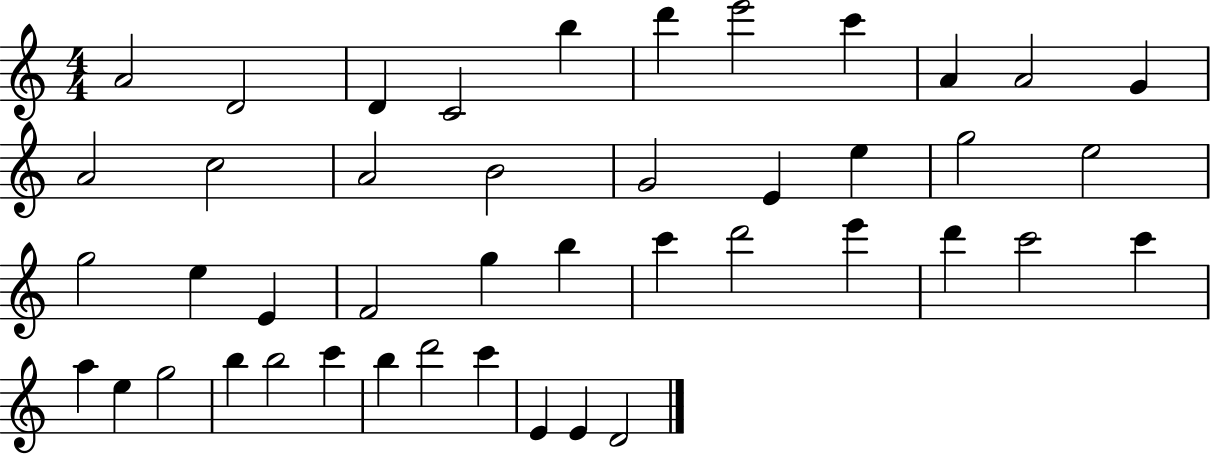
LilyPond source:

{
  \clef treble
  \numericTimeSignature
  \time 4/4
  \key c \major
  a'2 d'2 | d'4 c'2 b''4 | d'''4 e'''2 c'''4 | a'4 a'2 g'4 | \break a'2 c''2 | a'2 b'2 | g'2 e'4 e''4 | g''2 e''2 | \break g''2 e''4 e'4 | f'2 g''4 b''4 | c'''4 d'''2 e'''4 | d'''4 c'''2 c'''4 | \break a''4 e''4 g''2 | b''4 b''2 c'''4 | b''4 d'''2 c'''4 | e'4 e'4 d'2 | \break \bar "|."
}